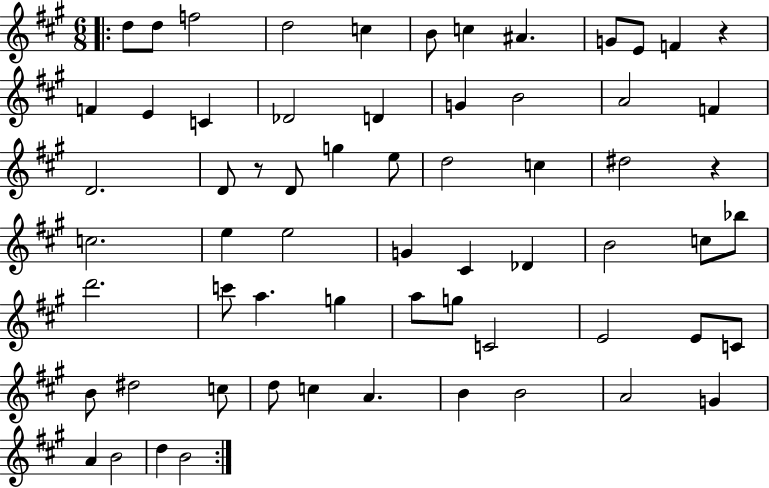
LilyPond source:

{
  \clef treble
  \numericTimeSignature
  \time 6/8
  \key a \major
  \repeat volta 2 { \bar ".|:" d''8 d''8 f''2 | d''2 c''4 | b'8 c''4 ais'4. | g'8 e'8 f'4 r4 | \break f'4 e'4 c'4 | des'2 d'4 | g'4 b'2 | a'2 f'4 | \break d'2. | d'8 r8 d'8 g''4 e''8 | d''2 c''4 | dis''2 r4 | \break c''2. | e''4 e''2 | g'4 cis'4 des'4 | b'2 c''8 bes''8 | \break d'''2. | c'''8 a''4. g''4 | a''8 g''8 c'2 | e'2 e'8 c'8 | \break b'8 dis''2 c''8 | d''8 c''4 a'4. | b'4 b'2 | a'2 g'4 | \break a'4 b'2 | d''4 b'2 | }
}